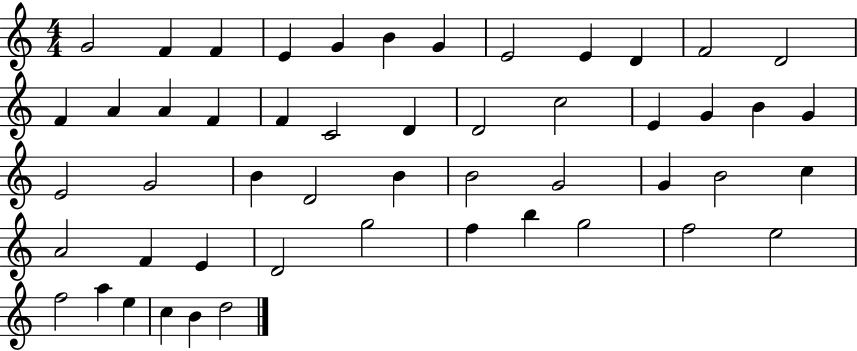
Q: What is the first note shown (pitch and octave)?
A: G4